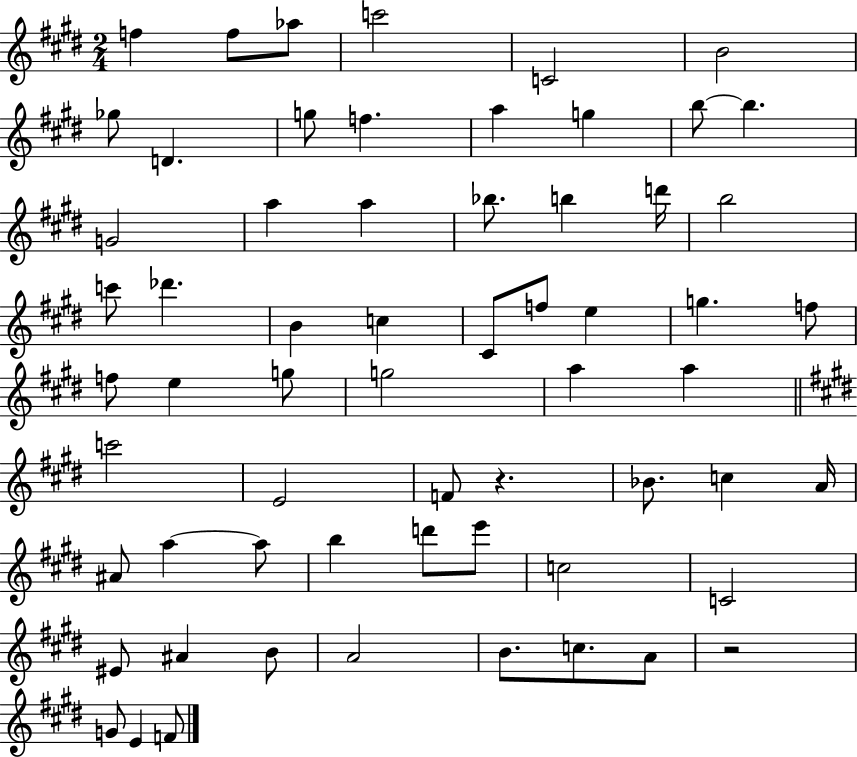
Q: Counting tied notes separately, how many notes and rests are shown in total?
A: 62